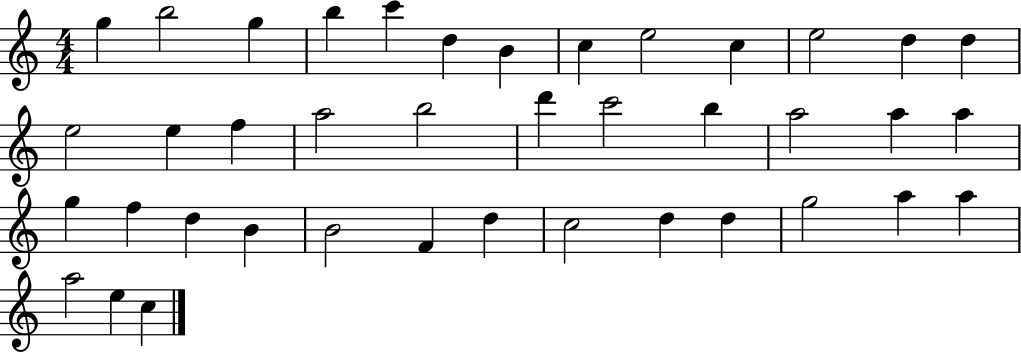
G5/q B5/h G5/q B5/q C6/q D5/q B4/q C5/q E5/h C5/q E5/h D5/q D5/q E5/h E5/q F5/q A5/h B5/h D6/q C6/h B5/q A5/h A5/q A5/q G5/q F5/q D5/q B4/q B4/h F4/q D5/q C5/h D5/q D5/q G5/h A5/q A5/q A5/h E5/q C5/q